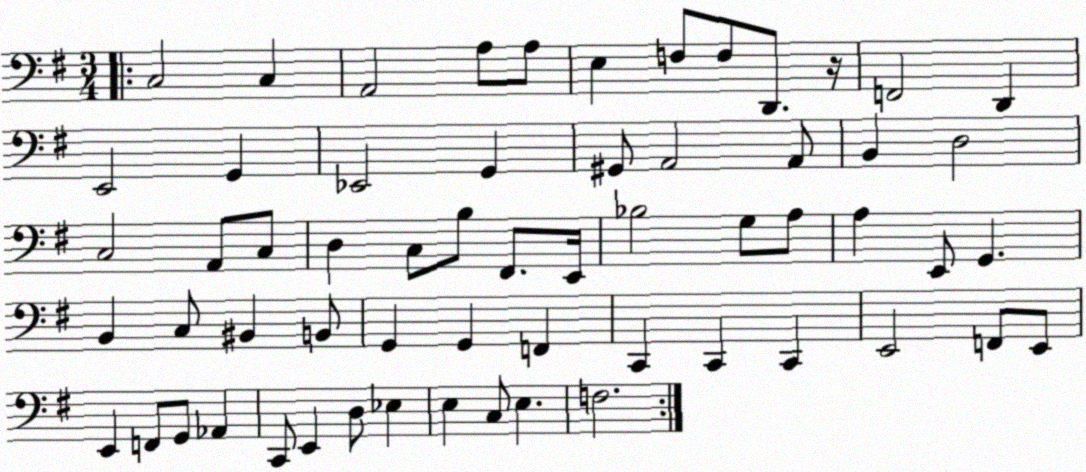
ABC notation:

X:1
T:
M:3/4
L:1/8
K:G clef=bass
|: C,4 C,2 | A,,4 A, A, | E,2 =F, =F, D,,3/2 z/2 | =F,,4 D,,2 |
E,,4 G,,2 | _E,,4 G,,2 | ^G,, A,,4 A,, | B,,2 D,4 |
C,4 A,, C, | D,2 C, B, F,,3/2 E,,/2 | _B,4 G, A, | A,2 E,, G,,3 |
B,,2 C, ^B,,2 =B,, | G,,2 G,,2 =F,,2 | C,,2 C,,2 C,,2 | E,,4 =F,, E,, |
E,,2 =F,, G,, _A,,2 | C,, E,,2 D, _E,2 | E,2 C, E,3 | =F,6 :|